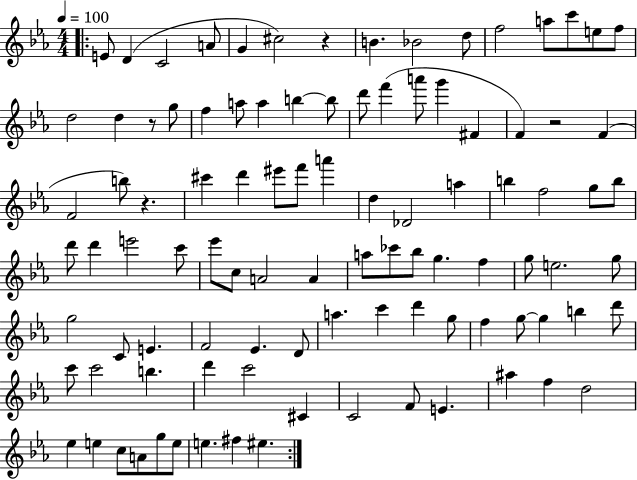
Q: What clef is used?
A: treble